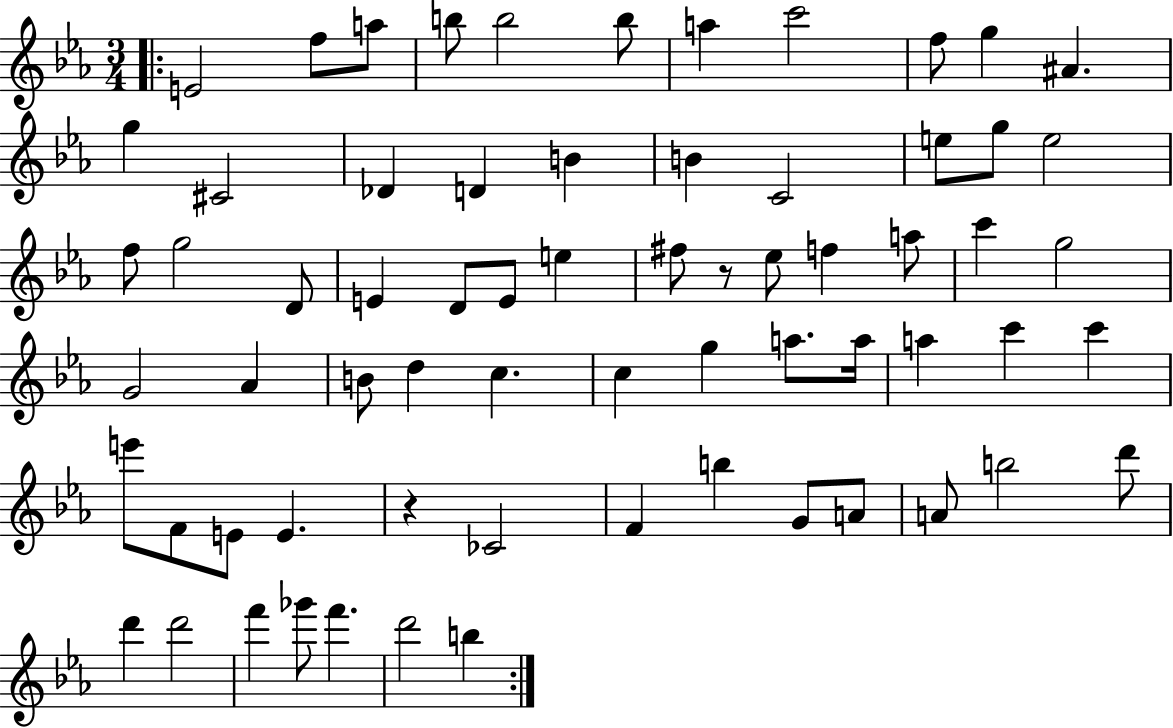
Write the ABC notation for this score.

X:1
T:
M:3/4
L:1/8
K:Eb
|: =E4 f =a | =b =b4 =b | =a2 c'4 | f g2 ^A3 |
g2 ^C4 | _D2 =D2 =B2 | =B2 C4 | =e g =e4 |
f g4 D | =E2 D =E =e2 | ^f z e =f2 =a | c'2 g4 |
G4 A2 | =B d2 c3 | c2 g2 =a3/2 =a/2 | =a2 c'2 c'2 |
=e' F =E =E3 | z2 _C4 | F2 =b2 G =A | =A =b4 d' |
d'2 d'4 | f'2 _g' f'3 | d'4 =b2 :|